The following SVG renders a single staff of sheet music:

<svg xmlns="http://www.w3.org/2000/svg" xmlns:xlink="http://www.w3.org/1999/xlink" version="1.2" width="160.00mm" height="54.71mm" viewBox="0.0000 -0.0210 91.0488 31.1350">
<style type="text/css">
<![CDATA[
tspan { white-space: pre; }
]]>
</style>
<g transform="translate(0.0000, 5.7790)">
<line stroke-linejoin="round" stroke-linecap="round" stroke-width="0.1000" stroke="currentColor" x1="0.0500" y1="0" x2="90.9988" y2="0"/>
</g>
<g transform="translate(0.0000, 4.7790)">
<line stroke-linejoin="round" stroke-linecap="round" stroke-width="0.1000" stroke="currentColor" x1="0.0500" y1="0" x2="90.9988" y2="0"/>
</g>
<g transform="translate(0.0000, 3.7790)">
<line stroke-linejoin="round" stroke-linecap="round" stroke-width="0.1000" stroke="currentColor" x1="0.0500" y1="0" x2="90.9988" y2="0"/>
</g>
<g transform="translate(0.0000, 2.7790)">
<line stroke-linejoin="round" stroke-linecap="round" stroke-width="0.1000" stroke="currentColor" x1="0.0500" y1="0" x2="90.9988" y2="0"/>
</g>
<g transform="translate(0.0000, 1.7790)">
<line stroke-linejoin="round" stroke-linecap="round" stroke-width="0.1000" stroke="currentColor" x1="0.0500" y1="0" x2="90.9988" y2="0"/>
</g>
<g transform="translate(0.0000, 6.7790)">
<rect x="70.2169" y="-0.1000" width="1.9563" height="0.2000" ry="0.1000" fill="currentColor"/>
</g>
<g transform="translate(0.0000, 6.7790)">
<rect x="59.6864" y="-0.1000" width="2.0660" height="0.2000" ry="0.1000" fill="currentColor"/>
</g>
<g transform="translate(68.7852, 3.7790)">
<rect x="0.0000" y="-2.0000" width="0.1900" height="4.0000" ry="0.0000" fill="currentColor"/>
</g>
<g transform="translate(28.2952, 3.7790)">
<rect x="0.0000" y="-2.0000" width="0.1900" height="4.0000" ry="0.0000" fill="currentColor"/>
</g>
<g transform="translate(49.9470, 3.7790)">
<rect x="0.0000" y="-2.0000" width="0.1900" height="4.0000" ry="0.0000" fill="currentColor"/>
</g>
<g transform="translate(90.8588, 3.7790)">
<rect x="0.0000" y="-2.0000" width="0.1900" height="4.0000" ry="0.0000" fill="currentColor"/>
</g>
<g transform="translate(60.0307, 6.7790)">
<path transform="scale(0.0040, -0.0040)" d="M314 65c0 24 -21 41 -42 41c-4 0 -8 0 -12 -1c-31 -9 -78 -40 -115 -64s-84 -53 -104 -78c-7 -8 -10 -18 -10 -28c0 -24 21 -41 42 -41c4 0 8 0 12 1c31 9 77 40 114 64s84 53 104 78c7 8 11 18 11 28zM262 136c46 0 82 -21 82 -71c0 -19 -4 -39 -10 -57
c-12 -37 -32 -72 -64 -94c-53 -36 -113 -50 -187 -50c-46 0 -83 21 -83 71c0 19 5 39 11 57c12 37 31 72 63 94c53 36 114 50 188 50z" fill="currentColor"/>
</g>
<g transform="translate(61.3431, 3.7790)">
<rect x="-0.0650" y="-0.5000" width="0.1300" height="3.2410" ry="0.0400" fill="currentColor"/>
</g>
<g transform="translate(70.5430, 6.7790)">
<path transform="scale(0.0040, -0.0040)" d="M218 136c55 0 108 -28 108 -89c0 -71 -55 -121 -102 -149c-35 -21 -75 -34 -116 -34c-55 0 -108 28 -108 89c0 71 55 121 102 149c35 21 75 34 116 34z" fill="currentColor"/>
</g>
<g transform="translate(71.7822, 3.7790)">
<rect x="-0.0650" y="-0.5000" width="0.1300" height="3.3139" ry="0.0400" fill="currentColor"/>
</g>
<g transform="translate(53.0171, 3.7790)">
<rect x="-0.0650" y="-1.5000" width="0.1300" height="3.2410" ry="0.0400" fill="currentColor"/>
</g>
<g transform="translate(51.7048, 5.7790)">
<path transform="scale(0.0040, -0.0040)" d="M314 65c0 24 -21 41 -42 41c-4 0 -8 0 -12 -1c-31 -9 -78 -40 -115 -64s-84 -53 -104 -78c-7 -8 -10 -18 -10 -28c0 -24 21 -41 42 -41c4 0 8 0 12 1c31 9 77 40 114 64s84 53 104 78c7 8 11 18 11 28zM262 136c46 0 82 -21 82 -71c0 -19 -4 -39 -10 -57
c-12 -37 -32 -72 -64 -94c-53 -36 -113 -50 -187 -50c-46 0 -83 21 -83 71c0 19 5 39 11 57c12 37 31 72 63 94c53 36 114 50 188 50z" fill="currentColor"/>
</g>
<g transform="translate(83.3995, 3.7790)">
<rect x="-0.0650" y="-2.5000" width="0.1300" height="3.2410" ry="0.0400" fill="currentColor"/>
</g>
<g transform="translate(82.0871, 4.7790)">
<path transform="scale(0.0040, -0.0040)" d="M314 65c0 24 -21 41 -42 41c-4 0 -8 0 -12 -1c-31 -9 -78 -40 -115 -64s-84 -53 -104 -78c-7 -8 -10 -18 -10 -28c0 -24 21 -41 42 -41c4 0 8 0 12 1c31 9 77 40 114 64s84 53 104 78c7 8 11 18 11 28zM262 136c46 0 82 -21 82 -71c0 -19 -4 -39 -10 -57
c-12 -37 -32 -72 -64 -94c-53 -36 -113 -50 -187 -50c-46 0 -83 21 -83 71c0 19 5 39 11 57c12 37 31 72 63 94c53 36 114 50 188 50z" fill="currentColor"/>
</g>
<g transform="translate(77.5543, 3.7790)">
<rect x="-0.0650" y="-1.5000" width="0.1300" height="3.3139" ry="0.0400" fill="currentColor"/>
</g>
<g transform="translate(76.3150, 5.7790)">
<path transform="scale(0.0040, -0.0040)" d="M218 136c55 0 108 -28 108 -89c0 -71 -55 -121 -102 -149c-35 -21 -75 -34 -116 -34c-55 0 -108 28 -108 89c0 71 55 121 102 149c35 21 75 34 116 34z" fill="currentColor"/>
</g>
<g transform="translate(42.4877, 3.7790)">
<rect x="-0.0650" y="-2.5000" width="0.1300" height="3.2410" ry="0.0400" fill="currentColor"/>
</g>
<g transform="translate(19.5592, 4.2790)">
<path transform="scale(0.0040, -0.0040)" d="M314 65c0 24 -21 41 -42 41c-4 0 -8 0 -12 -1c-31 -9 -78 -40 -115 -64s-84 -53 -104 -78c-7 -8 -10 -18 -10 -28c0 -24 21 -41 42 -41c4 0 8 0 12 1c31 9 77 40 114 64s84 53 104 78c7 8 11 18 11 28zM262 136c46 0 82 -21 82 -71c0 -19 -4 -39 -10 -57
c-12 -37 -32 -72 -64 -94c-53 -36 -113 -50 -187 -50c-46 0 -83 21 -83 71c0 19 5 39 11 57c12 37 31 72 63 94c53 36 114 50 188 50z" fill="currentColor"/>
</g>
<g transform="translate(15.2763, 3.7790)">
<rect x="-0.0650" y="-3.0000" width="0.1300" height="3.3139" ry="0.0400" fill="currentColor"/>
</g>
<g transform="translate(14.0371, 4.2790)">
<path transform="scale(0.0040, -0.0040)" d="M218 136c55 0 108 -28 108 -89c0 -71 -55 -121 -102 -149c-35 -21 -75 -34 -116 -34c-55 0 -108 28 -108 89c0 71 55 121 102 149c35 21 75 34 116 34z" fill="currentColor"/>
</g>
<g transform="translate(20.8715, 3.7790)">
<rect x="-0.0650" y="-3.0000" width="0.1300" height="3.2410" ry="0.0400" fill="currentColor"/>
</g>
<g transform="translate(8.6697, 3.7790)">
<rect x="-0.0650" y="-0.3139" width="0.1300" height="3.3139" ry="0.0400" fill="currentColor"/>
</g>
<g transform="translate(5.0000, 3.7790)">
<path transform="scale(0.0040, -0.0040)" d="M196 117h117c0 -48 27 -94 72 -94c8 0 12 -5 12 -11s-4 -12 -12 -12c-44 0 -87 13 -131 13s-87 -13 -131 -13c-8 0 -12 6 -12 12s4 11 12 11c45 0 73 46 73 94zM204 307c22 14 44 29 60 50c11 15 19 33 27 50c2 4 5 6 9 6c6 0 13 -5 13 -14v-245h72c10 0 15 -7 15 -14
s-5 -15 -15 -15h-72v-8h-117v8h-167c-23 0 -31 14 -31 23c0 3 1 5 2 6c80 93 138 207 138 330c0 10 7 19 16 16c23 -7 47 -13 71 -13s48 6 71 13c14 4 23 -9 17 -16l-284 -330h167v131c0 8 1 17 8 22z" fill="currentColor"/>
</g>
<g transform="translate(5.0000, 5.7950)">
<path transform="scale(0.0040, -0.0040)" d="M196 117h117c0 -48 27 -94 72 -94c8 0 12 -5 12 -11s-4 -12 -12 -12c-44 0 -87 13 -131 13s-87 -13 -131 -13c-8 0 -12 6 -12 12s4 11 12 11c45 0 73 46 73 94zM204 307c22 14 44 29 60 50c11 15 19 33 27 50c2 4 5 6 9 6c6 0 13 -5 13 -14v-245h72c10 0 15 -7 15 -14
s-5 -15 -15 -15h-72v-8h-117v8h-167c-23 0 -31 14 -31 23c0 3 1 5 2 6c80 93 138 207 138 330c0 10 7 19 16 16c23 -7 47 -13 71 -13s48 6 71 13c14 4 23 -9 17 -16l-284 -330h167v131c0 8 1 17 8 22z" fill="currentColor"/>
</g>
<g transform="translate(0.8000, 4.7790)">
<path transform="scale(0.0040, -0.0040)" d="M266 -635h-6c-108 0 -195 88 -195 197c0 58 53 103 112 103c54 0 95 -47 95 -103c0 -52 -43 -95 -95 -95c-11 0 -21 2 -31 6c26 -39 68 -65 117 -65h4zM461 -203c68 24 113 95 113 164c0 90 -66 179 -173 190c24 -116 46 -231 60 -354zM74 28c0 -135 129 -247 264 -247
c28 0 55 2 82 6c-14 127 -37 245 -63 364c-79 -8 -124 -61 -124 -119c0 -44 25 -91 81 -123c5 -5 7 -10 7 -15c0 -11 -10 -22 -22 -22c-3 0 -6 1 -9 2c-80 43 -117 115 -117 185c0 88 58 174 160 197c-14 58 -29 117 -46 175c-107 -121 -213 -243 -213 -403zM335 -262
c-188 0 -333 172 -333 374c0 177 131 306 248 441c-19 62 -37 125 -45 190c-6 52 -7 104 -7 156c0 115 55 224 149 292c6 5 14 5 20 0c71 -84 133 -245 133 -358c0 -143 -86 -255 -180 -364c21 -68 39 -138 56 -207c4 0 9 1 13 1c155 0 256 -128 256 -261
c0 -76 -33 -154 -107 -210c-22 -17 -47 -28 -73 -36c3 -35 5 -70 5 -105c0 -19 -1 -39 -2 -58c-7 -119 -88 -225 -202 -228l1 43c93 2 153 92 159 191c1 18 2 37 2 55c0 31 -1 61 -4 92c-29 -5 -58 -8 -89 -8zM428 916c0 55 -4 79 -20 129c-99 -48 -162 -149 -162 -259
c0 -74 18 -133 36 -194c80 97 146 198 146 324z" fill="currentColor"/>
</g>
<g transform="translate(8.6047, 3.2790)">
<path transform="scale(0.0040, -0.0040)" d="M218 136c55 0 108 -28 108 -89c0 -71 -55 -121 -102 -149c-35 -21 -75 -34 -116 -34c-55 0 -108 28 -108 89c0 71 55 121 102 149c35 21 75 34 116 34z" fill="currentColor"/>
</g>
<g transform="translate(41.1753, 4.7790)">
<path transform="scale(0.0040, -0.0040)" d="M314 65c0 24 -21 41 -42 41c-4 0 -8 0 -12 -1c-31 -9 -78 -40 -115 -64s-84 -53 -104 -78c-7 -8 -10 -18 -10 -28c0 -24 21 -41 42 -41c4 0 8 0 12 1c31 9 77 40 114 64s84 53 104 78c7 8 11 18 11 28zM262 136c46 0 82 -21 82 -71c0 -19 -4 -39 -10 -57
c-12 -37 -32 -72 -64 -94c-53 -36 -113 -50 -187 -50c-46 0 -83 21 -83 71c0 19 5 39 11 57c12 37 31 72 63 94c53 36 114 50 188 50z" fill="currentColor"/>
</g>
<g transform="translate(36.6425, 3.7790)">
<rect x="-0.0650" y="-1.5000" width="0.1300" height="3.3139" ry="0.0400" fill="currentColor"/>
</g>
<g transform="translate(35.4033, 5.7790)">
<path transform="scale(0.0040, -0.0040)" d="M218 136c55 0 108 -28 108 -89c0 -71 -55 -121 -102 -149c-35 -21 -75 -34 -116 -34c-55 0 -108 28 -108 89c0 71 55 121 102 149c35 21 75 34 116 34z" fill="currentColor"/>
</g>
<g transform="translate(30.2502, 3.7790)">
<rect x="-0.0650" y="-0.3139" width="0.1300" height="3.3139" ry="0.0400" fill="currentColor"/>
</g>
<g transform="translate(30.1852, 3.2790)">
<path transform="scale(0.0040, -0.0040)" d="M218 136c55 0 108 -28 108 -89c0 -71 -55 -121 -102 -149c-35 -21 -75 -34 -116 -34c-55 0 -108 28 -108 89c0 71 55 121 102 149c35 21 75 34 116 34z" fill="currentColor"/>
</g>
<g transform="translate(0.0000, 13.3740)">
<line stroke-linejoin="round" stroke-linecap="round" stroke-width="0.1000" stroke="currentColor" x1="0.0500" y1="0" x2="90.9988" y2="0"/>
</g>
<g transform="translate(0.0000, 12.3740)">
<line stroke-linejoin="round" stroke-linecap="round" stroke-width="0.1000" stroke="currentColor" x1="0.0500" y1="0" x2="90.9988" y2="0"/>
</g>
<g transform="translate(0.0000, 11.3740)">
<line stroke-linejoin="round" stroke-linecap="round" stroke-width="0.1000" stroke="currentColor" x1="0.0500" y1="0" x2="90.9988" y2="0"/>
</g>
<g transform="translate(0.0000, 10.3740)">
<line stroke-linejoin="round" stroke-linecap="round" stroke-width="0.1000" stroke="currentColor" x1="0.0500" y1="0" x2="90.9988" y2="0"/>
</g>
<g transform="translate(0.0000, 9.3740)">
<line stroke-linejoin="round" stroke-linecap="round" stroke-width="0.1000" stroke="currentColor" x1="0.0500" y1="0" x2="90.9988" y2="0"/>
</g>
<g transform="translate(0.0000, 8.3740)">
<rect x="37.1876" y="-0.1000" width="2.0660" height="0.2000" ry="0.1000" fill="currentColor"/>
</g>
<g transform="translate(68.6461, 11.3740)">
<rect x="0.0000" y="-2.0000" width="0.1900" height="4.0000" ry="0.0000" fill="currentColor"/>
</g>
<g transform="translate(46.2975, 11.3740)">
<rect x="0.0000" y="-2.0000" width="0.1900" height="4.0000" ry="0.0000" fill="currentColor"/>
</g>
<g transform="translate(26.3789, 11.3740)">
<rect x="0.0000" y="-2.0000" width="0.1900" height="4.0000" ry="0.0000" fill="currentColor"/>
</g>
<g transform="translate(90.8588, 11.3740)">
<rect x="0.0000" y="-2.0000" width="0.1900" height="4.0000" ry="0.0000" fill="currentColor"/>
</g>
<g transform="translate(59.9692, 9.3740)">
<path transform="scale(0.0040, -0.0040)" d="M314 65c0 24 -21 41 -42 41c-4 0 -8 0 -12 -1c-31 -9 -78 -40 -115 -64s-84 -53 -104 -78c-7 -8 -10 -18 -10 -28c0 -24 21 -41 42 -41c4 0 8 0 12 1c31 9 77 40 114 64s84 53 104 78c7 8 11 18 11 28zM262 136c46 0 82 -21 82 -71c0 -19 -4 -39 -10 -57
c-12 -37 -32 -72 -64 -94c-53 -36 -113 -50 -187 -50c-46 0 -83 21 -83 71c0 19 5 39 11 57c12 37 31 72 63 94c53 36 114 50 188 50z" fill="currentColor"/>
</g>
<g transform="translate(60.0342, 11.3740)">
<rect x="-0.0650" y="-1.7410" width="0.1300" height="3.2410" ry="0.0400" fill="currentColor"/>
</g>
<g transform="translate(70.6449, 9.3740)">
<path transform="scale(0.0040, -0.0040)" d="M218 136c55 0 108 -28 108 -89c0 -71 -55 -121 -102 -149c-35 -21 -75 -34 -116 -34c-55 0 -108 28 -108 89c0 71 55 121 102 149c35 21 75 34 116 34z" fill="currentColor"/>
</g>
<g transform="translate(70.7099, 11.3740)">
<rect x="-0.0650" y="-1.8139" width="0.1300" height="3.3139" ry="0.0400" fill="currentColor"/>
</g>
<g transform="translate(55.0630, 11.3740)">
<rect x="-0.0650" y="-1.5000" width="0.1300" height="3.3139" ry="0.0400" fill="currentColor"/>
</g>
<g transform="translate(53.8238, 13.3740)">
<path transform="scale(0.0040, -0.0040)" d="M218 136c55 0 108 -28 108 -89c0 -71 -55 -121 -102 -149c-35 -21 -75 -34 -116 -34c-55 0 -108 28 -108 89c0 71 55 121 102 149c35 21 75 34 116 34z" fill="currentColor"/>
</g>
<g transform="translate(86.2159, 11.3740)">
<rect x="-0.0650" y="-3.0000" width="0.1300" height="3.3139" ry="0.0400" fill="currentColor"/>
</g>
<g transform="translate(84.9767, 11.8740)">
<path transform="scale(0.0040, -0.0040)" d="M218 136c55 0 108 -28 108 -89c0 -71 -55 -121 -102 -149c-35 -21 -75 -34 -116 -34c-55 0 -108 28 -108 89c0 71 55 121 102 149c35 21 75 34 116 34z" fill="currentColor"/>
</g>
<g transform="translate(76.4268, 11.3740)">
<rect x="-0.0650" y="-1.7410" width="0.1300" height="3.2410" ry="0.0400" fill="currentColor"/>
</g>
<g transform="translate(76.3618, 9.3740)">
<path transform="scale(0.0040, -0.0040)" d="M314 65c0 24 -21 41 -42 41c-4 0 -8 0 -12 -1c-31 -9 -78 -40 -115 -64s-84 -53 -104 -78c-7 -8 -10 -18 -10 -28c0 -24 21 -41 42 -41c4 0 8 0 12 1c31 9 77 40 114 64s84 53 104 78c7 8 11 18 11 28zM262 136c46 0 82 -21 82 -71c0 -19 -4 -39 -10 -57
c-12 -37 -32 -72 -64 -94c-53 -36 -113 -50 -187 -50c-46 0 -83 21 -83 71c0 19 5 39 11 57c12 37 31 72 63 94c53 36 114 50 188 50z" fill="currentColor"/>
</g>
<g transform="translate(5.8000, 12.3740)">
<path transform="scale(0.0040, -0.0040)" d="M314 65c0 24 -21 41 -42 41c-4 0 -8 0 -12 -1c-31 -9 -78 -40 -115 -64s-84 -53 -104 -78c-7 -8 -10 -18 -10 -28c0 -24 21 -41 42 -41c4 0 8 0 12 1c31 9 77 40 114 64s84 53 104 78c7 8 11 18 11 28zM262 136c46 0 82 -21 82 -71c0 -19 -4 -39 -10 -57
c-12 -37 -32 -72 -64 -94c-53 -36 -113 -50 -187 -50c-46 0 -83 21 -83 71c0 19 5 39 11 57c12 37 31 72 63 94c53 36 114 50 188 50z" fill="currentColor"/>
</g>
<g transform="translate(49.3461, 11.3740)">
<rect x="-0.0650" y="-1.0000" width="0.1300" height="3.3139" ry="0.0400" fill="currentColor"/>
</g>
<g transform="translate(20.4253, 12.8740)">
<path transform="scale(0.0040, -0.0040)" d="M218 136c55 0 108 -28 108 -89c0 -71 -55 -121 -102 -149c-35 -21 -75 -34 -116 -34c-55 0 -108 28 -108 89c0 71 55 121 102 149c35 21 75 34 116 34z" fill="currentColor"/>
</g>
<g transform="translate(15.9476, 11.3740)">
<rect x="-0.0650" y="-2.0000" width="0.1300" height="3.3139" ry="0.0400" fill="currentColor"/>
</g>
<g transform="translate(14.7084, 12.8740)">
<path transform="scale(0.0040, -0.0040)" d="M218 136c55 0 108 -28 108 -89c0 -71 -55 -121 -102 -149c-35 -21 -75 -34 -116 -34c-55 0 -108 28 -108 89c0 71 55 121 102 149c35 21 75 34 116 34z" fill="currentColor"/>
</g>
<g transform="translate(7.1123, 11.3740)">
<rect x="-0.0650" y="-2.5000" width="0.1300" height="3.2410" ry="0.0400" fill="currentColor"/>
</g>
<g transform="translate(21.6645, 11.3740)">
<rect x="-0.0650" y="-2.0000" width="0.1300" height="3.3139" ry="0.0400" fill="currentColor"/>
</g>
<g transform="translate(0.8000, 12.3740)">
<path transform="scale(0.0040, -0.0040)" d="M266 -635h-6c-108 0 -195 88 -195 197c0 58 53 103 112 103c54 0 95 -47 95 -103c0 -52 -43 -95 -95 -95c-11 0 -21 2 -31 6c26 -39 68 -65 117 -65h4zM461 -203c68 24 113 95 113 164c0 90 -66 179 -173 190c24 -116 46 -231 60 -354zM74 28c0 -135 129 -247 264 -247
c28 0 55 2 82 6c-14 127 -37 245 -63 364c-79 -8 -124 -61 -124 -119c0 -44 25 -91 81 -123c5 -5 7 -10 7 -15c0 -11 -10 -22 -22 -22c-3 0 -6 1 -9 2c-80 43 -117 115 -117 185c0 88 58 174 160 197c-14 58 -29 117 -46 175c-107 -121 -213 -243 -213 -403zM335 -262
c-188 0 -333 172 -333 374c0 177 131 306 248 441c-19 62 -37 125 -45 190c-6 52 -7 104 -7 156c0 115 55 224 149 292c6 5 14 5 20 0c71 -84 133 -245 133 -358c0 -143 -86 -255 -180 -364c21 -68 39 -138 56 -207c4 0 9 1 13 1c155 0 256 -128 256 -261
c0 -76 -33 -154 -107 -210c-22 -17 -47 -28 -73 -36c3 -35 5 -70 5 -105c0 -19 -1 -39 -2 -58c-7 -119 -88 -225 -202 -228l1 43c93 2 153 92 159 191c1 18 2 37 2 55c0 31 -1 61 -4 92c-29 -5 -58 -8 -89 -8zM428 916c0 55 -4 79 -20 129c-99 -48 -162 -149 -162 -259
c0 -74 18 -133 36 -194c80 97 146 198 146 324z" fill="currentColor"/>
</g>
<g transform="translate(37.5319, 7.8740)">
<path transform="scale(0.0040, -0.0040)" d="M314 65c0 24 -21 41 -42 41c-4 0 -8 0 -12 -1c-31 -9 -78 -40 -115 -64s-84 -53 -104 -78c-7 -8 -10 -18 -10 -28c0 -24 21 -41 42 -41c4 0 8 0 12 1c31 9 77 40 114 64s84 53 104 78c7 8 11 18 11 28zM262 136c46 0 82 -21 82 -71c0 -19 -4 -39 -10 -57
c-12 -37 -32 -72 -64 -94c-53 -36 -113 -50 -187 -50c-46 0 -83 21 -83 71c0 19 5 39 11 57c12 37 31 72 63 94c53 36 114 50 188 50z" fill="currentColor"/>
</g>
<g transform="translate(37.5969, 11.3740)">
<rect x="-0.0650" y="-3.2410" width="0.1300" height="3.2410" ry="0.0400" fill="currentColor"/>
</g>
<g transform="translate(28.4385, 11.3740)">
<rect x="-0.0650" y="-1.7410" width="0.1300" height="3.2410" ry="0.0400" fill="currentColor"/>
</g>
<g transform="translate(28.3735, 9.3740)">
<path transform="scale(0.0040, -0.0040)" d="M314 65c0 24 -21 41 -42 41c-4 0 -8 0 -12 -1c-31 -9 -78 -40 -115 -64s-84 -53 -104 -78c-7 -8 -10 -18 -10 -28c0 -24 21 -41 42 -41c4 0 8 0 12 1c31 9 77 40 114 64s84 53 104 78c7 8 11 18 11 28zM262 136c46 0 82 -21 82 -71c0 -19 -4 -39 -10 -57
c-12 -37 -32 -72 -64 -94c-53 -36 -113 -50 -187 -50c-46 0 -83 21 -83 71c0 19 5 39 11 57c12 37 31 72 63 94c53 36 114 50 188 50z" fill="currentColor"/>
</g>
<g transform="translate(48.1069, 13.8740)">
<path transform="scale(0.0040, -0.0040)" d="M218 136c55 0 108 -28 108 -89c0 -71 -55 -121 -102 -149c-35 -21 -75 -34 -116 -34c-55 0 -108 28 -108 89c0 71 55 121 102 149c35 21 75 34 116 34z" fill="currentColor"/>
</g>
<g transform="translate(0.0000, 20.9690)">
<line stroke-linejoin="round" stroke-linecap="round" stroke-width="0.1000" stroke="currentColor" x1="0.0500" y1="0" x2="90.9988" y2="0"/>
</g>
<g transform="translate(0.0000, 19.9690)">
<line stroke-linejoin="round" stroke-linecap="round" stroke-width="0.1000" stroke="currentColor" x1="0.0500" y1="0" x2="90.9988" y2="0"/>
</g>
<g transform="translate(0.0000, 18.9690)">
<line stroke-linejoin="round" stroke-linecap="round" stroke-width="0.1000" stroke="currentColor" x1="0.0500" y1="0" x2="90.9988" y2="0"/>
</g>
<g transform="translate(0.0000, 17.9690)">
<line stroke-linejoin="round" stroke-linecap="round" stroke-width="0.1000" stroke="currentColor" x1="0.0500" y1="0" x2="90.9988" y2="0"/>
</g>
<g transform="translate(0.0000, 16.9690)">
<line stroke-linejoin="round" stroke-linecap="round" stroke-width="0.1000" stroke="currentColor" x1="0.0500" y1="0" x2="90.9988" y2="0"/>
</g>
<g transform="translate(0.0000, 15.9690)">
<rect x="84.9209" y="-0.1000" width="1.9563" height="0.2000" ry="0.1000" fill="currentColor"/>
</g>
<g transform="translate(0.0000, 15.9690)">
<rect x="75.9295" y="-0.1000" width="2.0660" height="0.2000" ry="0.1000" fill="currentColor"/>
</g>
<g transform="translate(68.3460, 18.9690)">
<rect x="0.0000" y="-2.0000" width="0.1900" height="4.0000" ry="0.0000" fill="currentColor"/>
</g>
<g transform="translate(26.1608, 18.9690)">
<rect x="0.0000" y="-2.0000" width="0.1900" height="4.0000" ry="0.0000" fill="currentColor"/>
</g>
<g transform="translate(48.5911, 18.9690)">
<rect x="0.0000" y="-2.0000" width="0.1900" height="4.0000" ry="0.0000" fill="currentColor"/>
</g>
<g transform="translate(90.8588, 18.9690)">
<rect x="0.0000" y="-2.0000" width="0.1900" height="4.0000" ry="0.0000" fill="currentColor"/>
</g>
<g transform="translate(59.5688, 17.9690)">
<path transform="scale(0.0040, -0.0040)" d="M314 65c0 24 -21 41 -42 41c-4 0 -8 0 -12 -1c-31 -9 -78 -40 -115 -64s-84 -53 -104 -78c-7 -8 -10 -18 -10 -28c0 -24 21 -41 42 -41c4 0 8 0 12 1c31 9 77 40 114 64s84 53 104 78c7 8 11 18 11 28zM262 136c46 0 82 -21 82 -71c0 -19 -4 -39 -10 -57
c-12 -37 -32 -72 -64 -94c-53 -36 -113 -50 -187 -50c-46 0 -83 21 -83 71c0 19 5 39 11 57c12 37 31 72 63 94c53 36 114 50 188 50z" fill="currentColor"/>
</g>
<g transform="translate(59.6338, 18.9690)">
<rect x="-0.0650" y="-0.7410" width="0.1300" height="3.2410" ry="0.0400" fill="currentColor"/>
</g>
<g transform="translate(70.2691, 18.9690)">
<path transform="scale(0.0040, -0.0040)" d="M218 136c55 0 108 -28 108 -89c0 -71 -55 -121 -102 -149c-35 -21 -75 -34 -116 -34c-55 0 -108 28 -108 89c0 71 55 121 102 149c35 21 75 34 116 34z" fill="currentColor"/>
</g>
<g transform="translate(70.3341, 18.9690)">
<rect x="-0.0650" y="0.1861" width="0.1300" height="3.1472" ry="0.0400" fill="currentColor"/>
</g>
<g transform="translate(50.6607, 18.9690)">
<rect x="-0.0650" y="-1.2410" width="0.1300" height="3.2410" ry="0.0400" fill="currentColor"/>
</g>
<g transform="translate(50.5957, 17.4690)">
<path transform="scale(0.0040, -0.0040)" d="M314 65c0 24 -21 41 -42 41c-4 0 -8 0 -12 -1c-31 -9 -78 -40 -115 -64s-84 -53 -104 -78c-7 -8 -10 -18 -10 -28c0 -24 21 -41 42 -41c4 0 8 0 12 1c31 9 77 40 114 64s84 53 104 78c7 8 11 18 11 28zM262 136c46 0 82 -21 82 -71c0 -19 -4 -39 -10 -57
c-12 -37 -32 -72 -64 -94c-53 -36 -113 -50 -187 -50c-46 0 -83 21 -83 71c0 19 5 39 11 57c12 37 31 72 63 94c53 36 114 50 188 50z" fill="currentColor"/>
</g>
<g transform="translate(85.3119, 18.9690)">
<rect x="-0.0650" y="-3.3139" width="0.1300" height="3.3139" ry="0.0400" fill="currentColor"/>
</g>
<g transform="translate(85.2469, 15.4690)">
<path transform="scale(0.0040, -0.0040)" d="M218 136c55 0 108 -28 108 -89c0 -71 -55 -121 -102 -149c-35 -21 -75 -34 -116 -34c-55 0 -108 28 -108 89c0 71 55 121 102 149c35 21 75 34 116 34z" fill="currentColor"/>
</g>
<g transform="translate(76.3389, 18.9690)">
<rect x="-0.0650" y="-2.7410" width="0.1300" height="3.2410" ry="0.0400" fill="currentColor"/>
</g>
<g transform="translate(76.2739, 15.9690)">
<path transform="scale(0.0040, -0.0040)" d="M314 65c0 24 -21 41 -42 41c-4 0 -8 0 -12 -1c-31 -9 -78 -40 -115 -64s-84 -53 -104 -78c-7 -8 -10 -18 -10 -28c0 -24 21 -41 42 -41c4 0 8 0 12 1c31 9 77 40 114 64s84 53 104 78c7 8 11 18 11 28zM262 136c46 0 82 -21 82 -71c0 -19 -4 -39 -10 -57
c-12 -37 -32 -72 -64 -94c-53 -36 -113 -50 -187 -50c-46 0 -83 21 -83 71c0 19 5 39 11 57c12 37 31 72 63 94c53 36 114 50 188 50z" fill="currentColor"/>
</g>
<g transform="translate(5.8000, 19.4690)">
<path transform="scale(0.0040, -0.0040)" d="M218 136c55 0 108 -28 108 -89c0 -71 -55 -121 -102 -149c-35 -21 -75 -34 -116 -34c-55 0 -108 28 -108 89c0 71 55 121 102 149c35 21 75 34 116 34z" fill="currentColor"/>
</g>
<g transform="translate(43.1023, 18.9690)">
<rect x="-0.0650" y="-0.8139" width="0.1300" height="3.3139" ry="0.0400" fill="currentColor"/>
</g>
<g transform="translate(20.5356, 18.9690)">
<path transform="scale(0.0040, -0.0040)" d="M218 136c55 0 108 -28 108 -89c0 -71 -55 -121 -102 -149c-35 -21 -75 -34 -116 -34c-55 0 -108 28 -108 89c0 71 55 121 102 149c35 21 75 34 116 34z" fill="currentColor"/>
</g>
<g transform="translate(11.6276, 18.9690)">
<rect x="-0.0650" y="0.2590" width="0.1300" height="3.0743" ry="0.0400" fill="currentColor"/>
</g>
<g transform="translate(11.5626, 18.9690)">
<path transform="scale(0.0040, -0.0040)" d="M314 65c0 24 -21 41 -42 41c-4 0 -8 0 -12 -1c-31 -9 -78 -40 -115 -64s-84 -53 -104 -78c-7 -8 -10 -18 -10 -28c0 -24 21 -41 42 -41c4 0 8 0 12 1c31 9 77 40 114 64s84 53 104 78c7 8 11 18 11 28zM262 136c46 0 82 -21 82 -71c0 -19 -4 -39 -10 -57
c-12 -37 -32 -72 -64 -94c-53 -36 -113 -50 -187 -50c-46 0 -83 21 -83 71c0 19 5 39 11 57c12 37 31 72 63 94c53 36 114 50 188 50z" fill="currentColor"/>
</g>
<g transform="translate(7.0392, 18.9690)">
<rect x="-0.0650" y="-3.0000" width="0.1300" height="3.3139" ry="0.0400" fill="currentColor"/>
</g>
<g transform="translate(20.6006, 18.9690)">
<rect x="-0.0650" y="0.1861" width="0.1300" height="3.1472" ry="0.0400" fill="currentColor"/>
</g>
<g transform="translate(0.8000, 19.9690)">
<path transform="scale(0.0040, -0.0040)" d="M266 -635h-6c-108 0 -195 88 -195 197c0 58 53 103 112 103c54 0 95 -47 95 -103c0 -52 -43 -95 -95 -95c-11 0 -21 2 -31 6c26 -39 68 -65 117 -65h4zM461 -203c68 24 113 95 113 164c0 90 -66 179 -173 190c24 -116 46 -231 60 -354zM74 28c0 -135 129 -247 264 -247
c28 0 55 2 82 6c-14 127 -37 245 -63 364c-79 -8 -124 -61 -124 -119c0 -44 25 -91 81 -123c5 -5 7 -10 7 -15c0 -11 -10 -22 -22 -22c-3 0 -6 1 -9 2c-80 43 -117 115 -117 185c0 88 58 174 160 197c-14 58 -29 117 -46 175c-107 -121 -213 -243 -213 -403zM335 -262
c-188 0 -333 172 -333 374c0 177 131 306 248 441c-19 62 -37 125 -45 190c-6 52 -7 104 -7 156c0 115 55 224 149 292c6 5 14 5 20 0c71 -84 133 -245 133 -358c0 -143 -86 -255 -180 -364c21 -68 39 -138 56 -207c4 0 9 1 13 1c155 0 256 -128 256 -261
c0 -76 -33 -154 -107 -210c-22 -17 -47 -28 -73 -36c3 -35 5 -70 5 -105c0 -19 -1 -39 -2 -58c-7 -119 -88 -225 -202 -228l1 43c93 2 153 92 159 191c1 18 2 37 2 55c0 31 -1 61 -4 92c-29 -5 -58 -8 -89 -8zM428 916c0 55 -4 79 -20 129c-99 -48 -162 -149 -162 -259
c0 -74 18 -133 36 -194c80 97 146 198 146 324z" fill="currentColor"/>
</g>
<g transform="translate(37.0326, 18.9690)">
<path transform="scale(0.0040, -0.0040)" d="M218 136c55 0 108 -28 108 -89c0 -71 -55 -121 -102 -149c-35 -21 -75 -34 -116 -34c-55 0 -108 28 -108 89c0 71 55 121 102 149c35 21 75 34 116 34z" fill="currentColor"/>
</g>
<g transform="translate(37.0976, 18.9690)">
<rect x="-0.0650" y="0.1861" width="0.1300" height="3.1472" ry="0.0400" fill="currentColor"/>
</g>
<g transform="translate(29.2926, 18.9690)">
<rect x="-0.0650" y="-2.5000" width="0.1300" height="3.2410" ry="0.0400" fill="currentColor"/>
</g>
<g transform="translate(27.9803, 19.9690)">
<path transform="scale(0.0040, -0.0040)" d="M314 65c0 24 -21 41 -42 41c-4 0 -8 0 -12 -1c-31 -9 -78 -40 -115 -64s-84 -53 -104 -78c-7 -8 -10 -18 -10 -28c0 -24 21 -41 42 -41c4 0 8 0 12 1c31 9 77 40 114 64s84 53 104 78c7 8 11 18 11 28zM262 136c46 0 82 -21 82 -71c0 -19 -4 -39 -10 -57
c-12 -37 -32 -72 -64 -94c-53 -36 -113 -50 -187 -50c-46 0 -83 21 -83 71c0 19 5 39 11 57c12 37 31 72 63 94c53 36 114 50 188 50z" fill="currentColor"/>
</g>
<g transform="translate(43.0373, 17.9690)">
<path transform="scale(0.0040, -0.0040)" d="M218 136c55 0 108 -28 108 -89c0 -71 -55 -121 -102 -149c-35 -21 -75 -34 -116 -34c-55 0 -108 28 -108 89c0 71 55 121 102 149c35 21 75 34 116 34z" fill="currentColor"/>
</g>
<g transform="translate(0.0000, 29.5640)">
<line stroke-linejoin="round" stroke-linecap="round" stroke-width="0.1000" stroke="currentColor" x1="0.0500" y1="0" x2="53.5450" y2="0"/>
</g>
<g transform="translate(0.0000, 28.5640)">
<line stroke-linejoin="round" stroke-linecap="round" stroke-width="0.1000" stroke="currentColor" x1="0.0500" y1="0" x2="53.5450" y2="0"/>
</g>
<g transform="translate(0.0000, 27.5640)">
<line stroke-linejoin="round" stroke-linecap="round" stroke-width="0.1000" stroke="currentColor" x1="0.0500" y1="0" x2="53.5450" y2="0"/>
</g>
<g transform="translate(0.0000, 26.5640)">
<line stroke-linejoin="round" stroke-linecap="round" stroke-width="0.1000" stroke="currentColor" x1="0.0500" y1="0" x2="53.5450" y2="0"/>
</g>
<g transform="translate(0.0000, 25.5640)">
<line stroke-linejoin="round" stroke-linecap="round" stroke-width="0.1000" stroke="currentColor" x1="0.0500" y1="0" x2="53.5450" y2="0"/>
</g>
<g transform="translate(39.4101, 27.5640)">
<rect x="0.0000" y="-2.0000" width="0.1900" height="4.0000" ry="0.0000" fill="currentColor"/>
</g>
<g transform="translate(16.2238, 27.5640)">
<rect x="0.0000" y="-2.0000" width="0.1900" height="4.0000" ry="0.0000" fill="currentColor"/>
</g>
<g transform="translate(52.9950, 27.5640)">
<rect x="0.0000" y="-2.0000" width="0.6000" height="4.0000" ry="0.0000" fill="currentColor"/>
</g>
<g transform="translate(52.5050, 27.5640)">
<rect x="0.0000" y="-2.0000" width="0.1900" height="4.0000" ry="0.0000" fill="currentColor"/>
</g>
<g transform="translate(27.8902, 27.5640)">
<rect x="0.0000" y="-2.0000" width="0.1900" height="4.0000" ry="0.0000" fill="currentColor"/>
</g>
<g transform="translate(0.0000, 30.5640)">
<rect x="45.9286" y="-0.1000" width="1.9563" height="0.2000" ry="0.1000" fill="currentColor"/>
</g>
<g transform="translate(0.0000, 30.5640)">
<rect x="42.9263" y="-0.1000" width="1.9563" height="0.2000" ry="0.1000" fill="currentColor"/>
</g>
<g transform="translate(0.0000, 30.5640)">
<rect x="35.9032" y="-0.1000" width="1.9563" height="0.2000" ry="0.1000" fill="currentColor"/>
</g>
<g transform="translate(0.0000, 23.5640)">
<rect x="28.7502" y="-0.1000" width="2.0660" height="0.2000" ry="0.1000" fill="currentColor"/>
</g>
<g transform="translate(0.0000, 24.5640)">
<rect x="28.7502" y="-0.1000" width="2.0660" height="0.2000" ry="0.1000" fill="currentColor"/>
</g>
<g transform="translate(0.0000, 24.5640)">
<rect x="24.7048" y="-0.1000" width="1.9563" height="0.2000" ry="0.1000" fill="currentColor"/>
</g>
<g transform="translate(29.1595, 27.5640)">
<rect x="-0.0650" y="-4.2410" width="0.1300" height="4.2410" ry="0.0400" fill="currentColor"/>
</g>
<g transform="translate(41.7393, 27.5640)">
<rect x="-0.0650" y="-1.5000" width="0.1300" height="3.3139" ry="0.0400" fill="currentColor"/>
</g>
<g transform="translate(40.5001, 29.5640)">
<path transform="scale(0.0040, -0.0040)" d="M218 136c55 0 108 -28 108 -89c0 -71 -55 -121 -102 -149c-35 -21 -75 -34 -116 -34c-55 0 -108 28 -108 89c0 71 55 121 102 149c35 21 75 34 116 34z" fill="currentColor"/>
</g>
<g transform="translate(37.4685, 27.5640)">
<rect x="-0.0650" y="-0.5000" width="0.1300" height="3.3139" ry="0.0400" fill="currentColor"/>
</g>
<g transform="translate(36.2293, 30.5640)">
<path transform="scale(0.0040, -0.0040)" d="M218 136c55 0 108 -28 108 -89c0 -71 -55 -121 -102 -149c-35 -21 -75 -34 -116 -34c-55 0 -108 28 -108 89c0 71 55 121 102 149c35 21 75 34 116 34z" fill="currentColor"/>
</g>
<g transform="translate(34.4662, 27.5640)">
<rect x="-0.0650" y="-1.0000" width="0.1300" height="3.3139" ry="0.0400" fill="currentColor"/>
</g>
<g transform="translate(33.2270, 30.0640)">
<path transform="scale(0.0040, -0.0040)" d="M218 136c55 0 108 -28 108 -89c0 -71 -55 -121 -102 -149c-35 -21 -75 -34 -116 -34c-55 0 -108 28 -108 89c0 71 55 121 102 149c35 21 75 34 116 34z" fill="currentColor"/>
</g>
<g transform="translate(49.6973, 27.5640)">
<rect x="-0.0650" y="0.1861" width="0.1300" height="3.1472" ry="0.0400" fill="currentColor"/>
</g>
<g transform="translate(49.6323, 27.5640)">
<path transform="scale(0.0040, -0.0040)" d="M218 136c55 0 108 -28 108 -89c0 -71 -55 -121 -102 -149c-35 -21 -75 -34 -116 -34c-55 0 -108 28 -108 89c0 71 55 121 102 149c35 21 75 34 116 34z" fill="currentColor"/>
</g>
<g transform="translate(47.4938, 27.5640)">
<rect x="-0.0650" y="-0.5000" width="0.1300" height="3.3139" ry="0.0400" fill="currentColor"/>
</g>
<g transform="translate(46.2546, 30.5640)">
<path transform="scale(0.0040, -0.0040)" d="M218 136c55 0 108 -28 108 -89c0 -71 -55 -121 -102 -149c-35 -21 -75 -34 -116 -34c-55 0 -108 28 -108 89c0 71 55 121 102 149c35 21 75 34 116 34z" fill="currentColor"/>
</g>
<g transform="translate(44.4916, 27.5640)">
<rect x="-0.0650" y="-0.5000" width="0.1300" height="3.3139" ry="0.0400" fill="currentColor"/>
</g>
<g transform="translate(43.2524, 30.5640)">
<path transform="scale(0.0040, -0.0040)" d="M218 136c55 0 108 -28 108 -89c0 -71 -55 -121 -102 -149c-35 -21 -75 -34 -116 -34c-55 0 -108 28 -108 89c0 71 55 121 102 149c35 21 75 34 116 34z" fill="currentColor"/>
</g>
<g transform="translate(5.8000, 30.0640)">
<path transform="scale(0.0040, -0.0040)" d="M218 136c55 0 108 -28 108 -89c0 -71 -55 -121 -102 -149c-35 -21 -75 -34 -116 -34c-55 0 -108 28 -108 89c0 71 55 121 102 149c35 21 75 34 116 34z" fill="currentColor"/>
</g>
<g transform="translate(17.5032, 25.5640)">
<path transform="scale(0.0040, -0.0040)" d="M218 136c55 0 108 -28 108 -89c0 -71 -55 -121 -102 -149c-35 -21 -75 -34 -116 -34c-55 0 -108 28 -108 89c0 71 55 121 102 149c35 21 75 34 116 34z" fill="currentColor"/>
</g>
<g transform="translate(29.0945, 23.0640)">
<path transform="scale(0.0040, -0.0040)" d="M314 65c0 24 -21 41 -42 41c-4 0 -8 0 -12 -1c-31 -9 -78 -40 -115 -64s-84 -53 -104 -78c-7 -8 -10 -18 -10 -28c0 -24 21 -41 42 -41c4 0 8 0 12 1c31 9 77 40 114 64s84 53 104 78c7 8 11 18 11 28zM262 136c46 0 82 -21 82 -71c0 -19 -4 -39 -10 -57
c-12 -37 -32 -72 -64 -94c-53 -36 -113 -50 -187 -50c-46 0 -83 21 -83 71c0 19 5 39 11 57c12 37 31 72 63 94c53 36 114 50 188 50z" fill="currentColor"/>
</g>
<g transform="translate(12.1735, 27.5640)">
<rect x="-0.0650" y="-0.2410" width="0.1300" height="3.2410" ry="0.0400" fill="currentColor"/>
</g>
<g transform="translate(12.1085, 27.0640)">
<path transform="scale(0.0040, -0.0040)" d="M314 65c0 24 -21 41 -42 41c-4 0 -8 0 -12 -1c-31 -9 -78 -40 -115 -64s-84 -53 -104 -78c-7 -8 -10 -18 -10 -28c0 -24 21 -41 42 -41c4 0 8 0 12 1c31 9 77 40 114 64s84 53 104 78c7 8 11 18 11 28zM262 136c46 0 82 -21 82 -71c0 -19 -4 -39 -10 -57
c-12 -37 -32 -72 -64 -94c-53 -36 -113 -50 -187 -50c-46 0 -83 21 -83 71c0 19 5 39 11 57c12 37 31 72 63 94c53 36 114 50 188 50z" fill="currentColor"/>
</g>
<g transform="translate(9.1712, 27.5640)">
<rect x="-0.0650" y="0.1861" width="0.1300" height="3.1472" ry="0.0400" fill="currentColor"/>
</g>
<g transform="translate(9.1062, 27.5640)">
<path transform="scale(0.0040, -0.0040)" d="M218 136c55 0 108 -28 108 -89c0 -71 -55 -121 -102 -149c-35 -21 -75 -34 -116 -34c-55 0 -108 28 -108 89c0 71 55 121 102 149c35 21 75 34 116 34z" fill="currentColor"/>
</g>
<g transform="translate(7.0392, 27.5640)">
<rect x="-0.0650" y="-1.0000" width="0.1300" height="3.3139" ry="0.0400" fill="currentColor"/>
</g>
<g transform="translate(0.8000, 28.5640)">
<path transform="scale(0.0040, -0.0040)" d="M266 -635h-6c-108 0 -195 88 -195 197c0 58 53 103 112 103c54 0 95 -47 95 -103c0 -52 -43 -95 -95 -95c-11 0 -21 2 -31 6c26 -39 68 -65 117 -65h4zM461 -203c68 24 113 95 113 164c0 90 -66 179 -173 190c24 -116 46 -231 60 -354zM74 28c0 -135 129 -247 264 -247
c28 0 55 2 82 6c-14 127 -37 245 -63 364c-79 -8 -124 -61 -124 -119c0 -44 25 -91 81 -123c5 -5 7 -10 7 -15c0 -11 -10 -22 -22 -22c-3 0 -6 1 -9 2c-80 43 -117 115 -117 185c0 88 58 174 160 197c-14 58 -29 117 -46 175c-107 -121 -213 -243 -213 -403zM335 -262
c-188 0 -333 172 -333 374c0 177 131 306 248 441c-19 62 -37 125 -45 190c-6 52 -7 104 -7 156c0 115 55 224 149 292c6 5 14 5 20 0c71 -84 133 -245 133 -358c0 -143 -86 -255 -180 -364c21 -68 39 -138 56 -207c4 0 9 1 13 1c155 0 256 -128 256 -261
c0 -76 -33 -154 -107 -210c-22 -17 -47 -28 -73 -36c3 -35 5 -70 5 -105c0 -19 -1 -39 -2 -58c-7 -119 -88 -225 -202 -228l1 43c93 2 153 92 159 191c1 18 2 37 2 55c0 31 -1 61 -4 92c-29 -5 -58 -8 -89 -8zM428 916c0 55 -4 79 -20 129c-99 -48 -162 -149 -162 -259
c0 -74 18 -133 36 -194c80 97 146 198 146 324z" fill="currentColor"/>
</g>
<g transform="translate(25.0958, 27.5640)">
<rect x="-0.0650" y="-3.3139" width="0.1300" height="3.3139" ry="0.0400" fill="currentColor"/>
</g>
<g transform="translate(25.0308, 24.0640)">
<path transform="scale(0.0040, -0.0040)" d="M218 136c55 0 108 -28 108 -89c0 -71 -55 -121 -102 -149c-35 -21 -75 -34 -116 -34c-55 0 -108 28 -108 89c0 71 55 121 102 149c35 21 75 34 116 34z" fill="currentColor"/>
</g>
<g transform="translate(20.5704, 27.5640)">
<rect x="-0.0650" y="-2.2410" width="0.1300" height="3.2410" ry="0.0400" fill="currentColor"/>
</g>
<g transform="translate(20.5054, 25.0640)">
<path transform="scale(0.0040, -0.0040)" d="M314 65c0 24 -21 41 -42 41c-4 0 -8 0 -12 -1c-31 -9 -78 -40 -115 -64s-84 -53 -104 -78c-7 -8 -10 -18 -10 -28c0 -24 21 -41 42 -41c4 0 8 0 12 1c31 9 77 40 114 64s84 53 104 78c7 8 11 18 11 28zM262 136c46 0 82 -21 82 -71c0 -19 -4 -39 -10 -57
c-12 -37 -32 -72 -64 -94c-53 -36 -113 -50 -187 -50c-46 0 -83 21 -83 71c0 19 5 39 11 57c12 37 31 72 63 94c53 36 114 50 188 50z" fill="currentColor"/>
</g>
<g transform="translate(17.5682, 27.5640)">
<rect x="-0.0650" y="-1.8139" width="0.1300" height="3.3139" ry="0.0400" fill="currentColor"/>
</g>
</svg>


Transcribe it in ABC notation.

X:1
T:
M:4/4
L:1/8
K:C
c2 A2 A4 | c2 E2 G4 | E4 C4 | C2 E2 G4 |
G4 F2 F2 | f4 b4 | D2 E2 f4 | f2 f4 A2 |
A2 B4 B2 | G4 B2 d2 | e4 d4 | B2 a4 b2 |
D2 B2 c4 | f2 g4 b2 | d'4 D2 C2 | E2 C2 C2 B2 |]